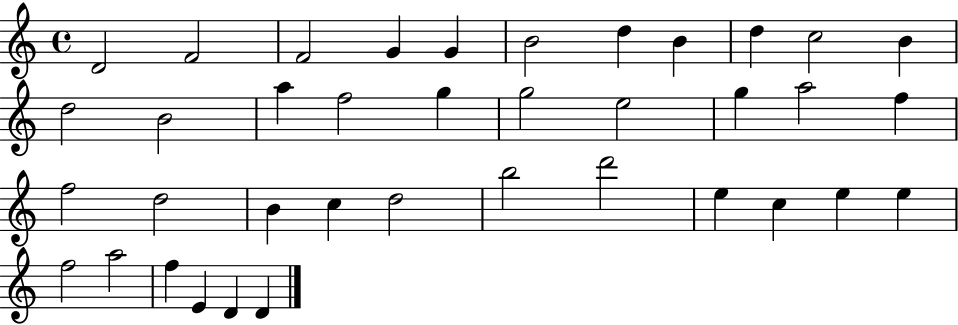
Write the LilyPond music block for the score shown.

{
  \clef treble
  \time 4/4
  \defaultTimeSignature
  \key c \major
  d'2 f'2 | f'2 g'4 g'4 | b'2 d''4 b'4 | d''4 c''2 b'4 | \break d''2 b'2 | a''4 f''2 g''4 | g''2 e''2 | g''4 a''2 f''4 | \break f''2 d''2 | b'4 c''4 d''2 | b''2 d'''2 | e''4 c''4 e''4 e''4 | \break f''2 a''2 | f''4 e'4 d'4 d'4 | \bar "|."
}